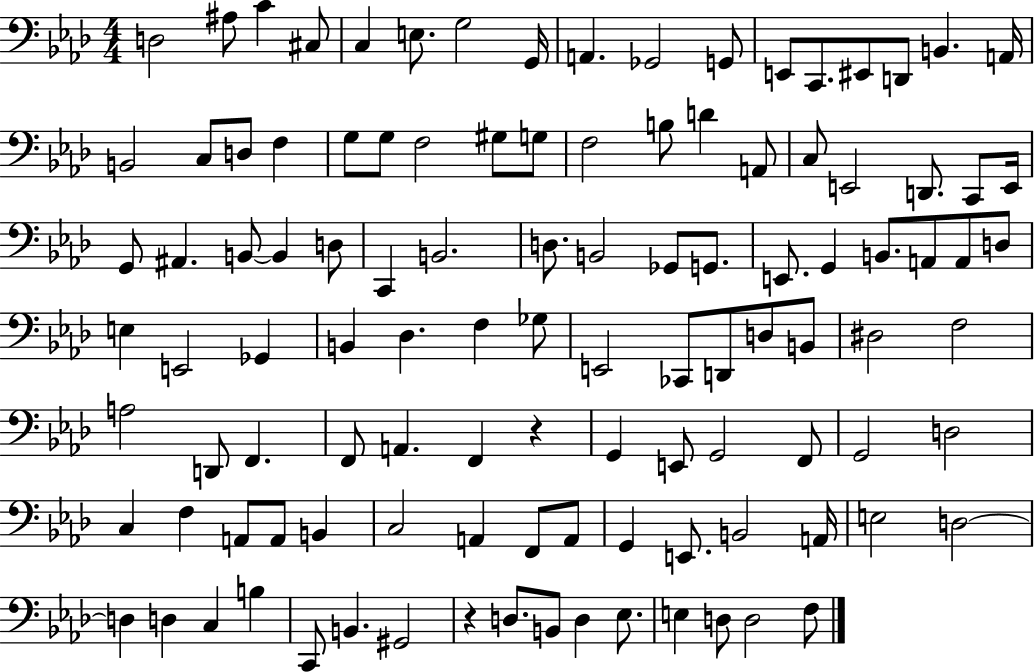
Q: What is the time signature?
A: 4/4